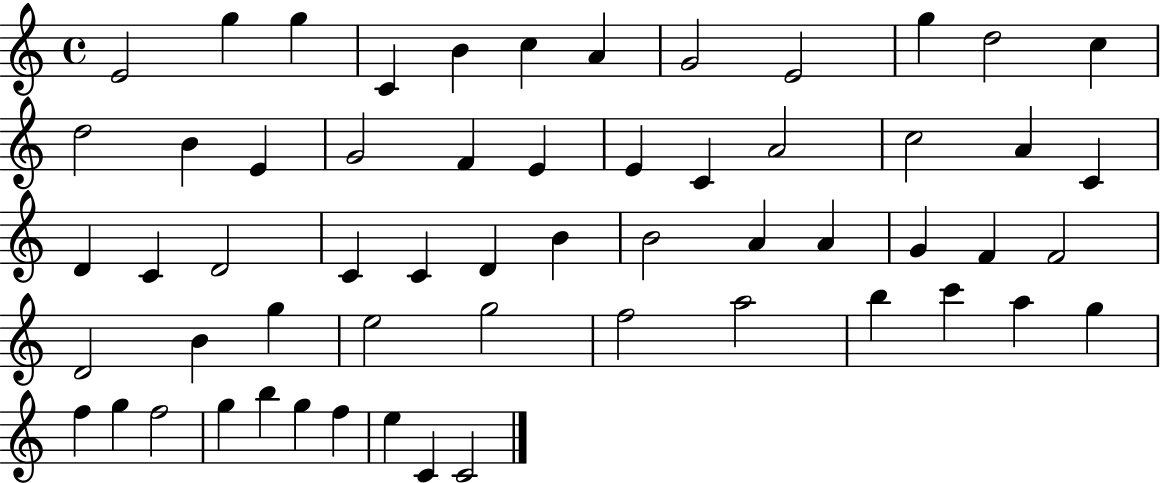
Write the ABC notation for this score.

X:1
T:
M:C
L:1/8
K:C
E4 g2 g2 | C2 B2 c2 A2 | G4 E4 | g2 d4 c2 |
d4 B2 E2 | G4 F2 E2 | E2 C2 A4 | c4 A2 C2 |
D2 C2 D4 | C2 C2 D2 B2 | B4 A2 A2 | G2 F2 F4 |
D4 B2 g2 | e4 g4 | f4 a4 | b2 c'2 a2 g2 |
f2 g2 f4 | g2 b2 g2 f2 | e2 C2 C4 |]